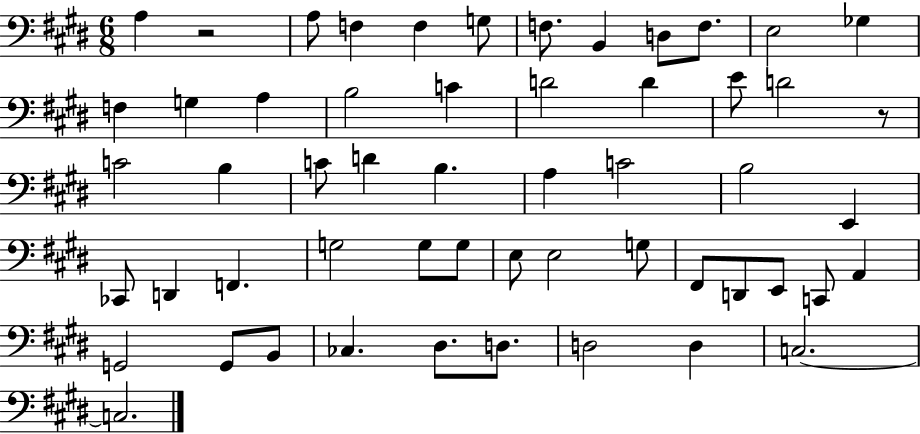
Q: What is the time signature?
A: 6/8